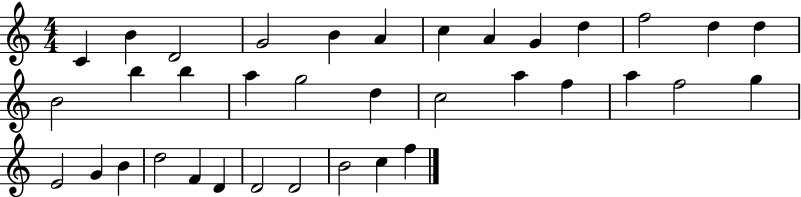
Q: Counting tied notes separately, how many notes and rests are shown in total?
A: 36